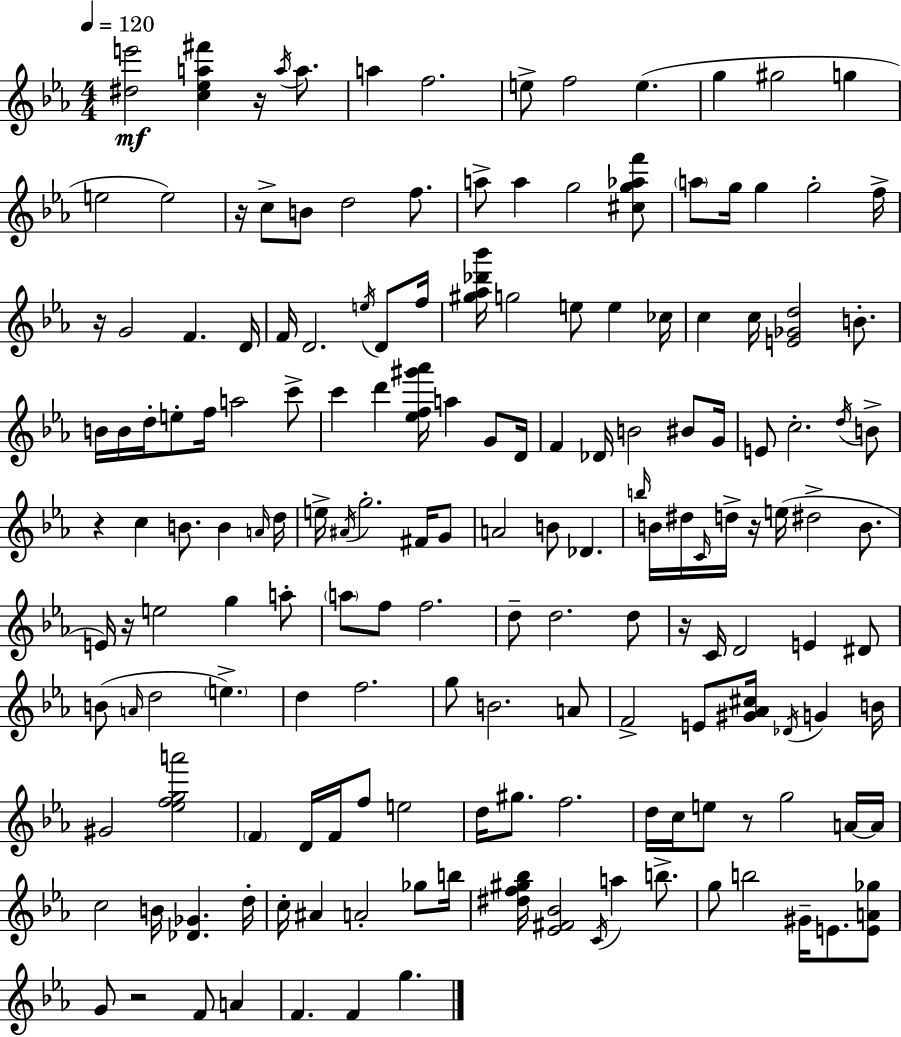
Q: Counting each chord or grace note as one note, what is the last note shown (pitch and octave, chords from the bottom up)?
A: G5